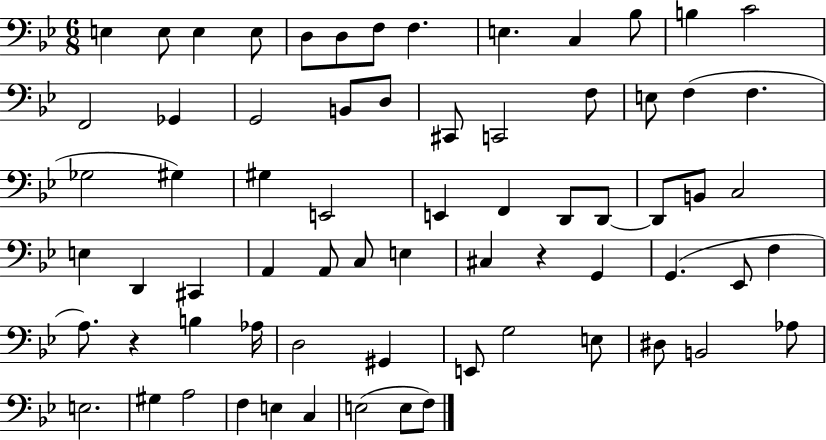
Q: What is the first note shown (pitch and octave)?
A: E3